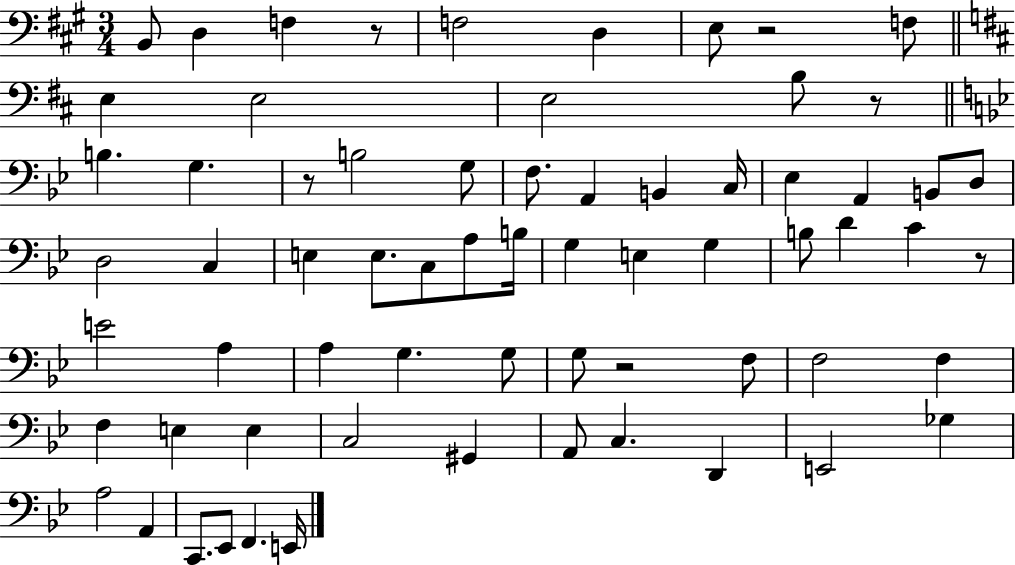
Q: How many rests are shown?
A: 6